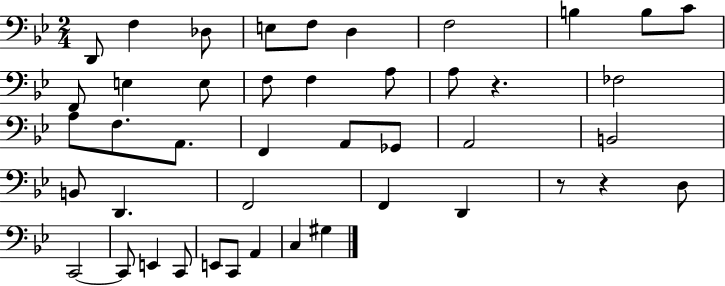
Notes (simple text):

D2/e F3/q Db3/e E3/e F3/e D3/q F3/h B3/q B3/e C4/e F2/e E3/q E3/e F3/e F3/q A3/e A3/e R/q. Fb3/h A3/e F3/e. A2/e. F2/q A2/e Gb2/e A2/h B2/h B2/e D2/q. F2/h F2/q D2/q R/e R/q D3/e C2/h C2/e E2/q C2/e E2/e C2/e A2/q C3/q G#3/q